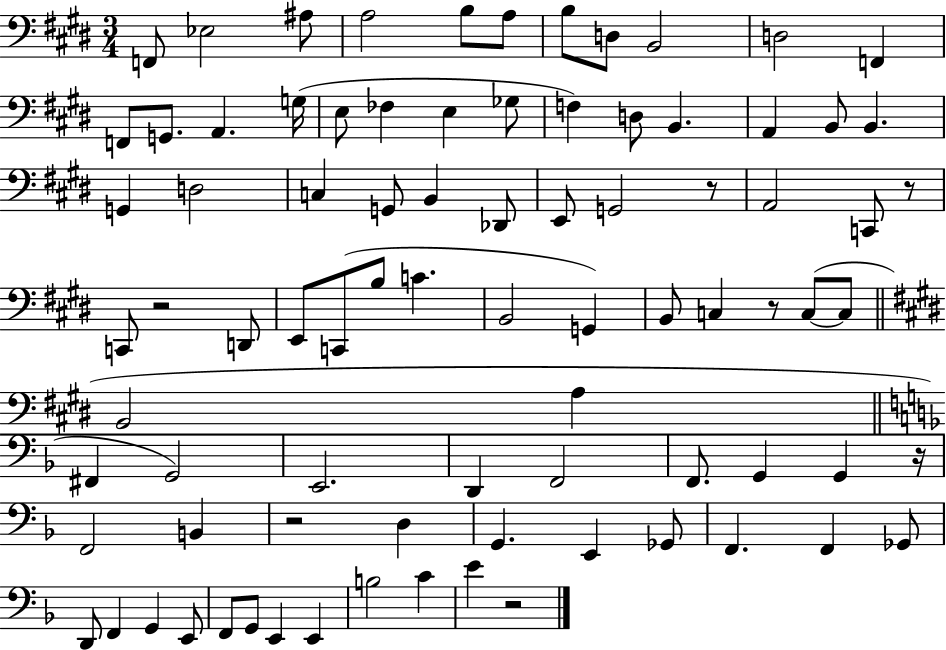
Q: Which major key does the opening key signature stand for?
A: E major